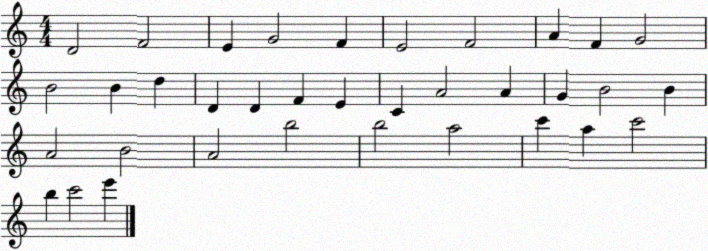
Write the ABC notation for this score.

X:1
T:
M:4/4
L:1/8
K:C
D4 F4 | E2 G4 F2 | E4 F4 | A2 F2 G4 |
B4 B2 d2 | D2 D2 F2 E2 | C2 A4 A2 | G2 B4 B2 |
A4 B4 | A4 b4 | b4 a4 | c'2 a2 c'4 |
b2 c'4 e'2 |]